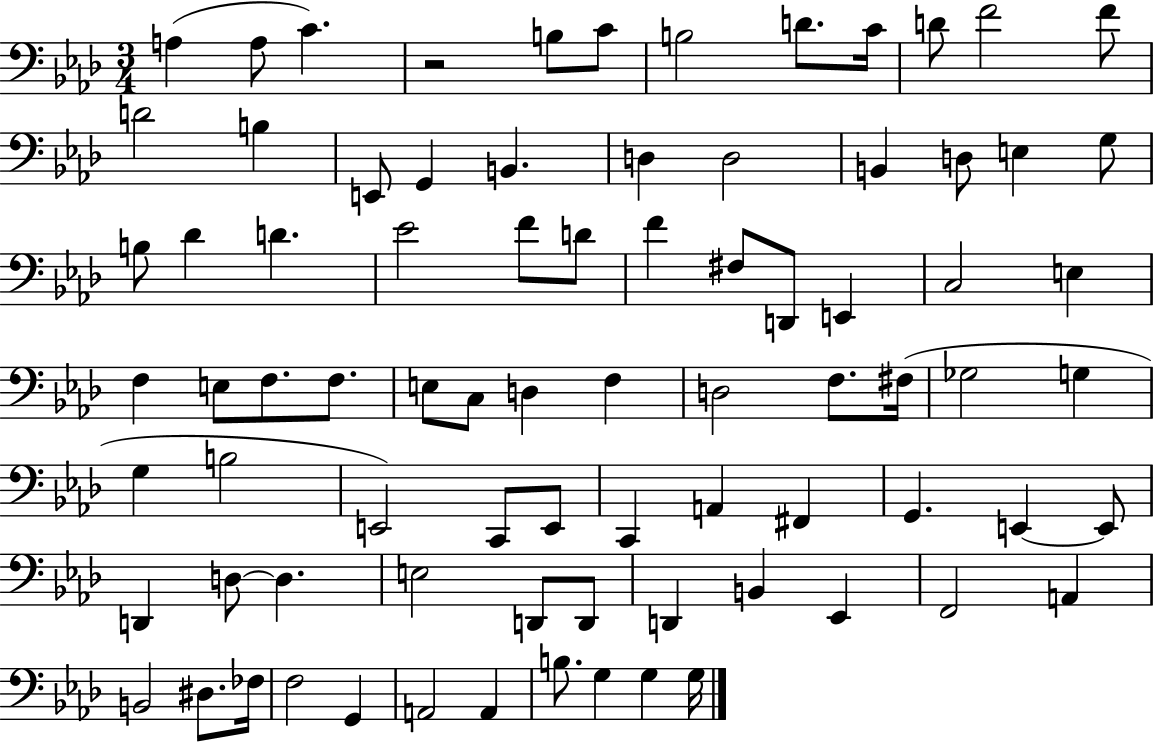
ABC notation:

X:1
T:
M:3/4
L:1/8
K:Ab clef=bass
(=A,2 =A, C3) | z4 =B, C | =B,4 =D3/2 C/2 | =D F4 F |
=D4 =B,2 | =E,, G,,2 =B,,3 | =D,2 =D,4 | =B,,2 =D, =E,2 G, |
=B, D2 =D3 | E4 F =D | F2 ^F, =D,, =E,,2 | C,4 =E,2 |
F,2 =E, F,3/2 F,3/2 | =E, C, =D,2 F,2 | =D,4 F,3/2 (^F,/2 | _G,4 =G,2 |
G,2 =B,4 | =E,,4) C,, =E,, | C,,2 =A,,2 ^F,,2 | G,,3 =E,,2- =E,, |
=D,,2 =D,- =D,3 | =E,4 =D,, =D,, | =D,,2 =B,,2 E,,2 | F,,4 =A,,2 |
=B,,4 ^D,3/2 _F,/2 | F,4 G,,2 | =A,,4 =A,,2 | =B,3/2 G,2 G,2 G,/2 |]